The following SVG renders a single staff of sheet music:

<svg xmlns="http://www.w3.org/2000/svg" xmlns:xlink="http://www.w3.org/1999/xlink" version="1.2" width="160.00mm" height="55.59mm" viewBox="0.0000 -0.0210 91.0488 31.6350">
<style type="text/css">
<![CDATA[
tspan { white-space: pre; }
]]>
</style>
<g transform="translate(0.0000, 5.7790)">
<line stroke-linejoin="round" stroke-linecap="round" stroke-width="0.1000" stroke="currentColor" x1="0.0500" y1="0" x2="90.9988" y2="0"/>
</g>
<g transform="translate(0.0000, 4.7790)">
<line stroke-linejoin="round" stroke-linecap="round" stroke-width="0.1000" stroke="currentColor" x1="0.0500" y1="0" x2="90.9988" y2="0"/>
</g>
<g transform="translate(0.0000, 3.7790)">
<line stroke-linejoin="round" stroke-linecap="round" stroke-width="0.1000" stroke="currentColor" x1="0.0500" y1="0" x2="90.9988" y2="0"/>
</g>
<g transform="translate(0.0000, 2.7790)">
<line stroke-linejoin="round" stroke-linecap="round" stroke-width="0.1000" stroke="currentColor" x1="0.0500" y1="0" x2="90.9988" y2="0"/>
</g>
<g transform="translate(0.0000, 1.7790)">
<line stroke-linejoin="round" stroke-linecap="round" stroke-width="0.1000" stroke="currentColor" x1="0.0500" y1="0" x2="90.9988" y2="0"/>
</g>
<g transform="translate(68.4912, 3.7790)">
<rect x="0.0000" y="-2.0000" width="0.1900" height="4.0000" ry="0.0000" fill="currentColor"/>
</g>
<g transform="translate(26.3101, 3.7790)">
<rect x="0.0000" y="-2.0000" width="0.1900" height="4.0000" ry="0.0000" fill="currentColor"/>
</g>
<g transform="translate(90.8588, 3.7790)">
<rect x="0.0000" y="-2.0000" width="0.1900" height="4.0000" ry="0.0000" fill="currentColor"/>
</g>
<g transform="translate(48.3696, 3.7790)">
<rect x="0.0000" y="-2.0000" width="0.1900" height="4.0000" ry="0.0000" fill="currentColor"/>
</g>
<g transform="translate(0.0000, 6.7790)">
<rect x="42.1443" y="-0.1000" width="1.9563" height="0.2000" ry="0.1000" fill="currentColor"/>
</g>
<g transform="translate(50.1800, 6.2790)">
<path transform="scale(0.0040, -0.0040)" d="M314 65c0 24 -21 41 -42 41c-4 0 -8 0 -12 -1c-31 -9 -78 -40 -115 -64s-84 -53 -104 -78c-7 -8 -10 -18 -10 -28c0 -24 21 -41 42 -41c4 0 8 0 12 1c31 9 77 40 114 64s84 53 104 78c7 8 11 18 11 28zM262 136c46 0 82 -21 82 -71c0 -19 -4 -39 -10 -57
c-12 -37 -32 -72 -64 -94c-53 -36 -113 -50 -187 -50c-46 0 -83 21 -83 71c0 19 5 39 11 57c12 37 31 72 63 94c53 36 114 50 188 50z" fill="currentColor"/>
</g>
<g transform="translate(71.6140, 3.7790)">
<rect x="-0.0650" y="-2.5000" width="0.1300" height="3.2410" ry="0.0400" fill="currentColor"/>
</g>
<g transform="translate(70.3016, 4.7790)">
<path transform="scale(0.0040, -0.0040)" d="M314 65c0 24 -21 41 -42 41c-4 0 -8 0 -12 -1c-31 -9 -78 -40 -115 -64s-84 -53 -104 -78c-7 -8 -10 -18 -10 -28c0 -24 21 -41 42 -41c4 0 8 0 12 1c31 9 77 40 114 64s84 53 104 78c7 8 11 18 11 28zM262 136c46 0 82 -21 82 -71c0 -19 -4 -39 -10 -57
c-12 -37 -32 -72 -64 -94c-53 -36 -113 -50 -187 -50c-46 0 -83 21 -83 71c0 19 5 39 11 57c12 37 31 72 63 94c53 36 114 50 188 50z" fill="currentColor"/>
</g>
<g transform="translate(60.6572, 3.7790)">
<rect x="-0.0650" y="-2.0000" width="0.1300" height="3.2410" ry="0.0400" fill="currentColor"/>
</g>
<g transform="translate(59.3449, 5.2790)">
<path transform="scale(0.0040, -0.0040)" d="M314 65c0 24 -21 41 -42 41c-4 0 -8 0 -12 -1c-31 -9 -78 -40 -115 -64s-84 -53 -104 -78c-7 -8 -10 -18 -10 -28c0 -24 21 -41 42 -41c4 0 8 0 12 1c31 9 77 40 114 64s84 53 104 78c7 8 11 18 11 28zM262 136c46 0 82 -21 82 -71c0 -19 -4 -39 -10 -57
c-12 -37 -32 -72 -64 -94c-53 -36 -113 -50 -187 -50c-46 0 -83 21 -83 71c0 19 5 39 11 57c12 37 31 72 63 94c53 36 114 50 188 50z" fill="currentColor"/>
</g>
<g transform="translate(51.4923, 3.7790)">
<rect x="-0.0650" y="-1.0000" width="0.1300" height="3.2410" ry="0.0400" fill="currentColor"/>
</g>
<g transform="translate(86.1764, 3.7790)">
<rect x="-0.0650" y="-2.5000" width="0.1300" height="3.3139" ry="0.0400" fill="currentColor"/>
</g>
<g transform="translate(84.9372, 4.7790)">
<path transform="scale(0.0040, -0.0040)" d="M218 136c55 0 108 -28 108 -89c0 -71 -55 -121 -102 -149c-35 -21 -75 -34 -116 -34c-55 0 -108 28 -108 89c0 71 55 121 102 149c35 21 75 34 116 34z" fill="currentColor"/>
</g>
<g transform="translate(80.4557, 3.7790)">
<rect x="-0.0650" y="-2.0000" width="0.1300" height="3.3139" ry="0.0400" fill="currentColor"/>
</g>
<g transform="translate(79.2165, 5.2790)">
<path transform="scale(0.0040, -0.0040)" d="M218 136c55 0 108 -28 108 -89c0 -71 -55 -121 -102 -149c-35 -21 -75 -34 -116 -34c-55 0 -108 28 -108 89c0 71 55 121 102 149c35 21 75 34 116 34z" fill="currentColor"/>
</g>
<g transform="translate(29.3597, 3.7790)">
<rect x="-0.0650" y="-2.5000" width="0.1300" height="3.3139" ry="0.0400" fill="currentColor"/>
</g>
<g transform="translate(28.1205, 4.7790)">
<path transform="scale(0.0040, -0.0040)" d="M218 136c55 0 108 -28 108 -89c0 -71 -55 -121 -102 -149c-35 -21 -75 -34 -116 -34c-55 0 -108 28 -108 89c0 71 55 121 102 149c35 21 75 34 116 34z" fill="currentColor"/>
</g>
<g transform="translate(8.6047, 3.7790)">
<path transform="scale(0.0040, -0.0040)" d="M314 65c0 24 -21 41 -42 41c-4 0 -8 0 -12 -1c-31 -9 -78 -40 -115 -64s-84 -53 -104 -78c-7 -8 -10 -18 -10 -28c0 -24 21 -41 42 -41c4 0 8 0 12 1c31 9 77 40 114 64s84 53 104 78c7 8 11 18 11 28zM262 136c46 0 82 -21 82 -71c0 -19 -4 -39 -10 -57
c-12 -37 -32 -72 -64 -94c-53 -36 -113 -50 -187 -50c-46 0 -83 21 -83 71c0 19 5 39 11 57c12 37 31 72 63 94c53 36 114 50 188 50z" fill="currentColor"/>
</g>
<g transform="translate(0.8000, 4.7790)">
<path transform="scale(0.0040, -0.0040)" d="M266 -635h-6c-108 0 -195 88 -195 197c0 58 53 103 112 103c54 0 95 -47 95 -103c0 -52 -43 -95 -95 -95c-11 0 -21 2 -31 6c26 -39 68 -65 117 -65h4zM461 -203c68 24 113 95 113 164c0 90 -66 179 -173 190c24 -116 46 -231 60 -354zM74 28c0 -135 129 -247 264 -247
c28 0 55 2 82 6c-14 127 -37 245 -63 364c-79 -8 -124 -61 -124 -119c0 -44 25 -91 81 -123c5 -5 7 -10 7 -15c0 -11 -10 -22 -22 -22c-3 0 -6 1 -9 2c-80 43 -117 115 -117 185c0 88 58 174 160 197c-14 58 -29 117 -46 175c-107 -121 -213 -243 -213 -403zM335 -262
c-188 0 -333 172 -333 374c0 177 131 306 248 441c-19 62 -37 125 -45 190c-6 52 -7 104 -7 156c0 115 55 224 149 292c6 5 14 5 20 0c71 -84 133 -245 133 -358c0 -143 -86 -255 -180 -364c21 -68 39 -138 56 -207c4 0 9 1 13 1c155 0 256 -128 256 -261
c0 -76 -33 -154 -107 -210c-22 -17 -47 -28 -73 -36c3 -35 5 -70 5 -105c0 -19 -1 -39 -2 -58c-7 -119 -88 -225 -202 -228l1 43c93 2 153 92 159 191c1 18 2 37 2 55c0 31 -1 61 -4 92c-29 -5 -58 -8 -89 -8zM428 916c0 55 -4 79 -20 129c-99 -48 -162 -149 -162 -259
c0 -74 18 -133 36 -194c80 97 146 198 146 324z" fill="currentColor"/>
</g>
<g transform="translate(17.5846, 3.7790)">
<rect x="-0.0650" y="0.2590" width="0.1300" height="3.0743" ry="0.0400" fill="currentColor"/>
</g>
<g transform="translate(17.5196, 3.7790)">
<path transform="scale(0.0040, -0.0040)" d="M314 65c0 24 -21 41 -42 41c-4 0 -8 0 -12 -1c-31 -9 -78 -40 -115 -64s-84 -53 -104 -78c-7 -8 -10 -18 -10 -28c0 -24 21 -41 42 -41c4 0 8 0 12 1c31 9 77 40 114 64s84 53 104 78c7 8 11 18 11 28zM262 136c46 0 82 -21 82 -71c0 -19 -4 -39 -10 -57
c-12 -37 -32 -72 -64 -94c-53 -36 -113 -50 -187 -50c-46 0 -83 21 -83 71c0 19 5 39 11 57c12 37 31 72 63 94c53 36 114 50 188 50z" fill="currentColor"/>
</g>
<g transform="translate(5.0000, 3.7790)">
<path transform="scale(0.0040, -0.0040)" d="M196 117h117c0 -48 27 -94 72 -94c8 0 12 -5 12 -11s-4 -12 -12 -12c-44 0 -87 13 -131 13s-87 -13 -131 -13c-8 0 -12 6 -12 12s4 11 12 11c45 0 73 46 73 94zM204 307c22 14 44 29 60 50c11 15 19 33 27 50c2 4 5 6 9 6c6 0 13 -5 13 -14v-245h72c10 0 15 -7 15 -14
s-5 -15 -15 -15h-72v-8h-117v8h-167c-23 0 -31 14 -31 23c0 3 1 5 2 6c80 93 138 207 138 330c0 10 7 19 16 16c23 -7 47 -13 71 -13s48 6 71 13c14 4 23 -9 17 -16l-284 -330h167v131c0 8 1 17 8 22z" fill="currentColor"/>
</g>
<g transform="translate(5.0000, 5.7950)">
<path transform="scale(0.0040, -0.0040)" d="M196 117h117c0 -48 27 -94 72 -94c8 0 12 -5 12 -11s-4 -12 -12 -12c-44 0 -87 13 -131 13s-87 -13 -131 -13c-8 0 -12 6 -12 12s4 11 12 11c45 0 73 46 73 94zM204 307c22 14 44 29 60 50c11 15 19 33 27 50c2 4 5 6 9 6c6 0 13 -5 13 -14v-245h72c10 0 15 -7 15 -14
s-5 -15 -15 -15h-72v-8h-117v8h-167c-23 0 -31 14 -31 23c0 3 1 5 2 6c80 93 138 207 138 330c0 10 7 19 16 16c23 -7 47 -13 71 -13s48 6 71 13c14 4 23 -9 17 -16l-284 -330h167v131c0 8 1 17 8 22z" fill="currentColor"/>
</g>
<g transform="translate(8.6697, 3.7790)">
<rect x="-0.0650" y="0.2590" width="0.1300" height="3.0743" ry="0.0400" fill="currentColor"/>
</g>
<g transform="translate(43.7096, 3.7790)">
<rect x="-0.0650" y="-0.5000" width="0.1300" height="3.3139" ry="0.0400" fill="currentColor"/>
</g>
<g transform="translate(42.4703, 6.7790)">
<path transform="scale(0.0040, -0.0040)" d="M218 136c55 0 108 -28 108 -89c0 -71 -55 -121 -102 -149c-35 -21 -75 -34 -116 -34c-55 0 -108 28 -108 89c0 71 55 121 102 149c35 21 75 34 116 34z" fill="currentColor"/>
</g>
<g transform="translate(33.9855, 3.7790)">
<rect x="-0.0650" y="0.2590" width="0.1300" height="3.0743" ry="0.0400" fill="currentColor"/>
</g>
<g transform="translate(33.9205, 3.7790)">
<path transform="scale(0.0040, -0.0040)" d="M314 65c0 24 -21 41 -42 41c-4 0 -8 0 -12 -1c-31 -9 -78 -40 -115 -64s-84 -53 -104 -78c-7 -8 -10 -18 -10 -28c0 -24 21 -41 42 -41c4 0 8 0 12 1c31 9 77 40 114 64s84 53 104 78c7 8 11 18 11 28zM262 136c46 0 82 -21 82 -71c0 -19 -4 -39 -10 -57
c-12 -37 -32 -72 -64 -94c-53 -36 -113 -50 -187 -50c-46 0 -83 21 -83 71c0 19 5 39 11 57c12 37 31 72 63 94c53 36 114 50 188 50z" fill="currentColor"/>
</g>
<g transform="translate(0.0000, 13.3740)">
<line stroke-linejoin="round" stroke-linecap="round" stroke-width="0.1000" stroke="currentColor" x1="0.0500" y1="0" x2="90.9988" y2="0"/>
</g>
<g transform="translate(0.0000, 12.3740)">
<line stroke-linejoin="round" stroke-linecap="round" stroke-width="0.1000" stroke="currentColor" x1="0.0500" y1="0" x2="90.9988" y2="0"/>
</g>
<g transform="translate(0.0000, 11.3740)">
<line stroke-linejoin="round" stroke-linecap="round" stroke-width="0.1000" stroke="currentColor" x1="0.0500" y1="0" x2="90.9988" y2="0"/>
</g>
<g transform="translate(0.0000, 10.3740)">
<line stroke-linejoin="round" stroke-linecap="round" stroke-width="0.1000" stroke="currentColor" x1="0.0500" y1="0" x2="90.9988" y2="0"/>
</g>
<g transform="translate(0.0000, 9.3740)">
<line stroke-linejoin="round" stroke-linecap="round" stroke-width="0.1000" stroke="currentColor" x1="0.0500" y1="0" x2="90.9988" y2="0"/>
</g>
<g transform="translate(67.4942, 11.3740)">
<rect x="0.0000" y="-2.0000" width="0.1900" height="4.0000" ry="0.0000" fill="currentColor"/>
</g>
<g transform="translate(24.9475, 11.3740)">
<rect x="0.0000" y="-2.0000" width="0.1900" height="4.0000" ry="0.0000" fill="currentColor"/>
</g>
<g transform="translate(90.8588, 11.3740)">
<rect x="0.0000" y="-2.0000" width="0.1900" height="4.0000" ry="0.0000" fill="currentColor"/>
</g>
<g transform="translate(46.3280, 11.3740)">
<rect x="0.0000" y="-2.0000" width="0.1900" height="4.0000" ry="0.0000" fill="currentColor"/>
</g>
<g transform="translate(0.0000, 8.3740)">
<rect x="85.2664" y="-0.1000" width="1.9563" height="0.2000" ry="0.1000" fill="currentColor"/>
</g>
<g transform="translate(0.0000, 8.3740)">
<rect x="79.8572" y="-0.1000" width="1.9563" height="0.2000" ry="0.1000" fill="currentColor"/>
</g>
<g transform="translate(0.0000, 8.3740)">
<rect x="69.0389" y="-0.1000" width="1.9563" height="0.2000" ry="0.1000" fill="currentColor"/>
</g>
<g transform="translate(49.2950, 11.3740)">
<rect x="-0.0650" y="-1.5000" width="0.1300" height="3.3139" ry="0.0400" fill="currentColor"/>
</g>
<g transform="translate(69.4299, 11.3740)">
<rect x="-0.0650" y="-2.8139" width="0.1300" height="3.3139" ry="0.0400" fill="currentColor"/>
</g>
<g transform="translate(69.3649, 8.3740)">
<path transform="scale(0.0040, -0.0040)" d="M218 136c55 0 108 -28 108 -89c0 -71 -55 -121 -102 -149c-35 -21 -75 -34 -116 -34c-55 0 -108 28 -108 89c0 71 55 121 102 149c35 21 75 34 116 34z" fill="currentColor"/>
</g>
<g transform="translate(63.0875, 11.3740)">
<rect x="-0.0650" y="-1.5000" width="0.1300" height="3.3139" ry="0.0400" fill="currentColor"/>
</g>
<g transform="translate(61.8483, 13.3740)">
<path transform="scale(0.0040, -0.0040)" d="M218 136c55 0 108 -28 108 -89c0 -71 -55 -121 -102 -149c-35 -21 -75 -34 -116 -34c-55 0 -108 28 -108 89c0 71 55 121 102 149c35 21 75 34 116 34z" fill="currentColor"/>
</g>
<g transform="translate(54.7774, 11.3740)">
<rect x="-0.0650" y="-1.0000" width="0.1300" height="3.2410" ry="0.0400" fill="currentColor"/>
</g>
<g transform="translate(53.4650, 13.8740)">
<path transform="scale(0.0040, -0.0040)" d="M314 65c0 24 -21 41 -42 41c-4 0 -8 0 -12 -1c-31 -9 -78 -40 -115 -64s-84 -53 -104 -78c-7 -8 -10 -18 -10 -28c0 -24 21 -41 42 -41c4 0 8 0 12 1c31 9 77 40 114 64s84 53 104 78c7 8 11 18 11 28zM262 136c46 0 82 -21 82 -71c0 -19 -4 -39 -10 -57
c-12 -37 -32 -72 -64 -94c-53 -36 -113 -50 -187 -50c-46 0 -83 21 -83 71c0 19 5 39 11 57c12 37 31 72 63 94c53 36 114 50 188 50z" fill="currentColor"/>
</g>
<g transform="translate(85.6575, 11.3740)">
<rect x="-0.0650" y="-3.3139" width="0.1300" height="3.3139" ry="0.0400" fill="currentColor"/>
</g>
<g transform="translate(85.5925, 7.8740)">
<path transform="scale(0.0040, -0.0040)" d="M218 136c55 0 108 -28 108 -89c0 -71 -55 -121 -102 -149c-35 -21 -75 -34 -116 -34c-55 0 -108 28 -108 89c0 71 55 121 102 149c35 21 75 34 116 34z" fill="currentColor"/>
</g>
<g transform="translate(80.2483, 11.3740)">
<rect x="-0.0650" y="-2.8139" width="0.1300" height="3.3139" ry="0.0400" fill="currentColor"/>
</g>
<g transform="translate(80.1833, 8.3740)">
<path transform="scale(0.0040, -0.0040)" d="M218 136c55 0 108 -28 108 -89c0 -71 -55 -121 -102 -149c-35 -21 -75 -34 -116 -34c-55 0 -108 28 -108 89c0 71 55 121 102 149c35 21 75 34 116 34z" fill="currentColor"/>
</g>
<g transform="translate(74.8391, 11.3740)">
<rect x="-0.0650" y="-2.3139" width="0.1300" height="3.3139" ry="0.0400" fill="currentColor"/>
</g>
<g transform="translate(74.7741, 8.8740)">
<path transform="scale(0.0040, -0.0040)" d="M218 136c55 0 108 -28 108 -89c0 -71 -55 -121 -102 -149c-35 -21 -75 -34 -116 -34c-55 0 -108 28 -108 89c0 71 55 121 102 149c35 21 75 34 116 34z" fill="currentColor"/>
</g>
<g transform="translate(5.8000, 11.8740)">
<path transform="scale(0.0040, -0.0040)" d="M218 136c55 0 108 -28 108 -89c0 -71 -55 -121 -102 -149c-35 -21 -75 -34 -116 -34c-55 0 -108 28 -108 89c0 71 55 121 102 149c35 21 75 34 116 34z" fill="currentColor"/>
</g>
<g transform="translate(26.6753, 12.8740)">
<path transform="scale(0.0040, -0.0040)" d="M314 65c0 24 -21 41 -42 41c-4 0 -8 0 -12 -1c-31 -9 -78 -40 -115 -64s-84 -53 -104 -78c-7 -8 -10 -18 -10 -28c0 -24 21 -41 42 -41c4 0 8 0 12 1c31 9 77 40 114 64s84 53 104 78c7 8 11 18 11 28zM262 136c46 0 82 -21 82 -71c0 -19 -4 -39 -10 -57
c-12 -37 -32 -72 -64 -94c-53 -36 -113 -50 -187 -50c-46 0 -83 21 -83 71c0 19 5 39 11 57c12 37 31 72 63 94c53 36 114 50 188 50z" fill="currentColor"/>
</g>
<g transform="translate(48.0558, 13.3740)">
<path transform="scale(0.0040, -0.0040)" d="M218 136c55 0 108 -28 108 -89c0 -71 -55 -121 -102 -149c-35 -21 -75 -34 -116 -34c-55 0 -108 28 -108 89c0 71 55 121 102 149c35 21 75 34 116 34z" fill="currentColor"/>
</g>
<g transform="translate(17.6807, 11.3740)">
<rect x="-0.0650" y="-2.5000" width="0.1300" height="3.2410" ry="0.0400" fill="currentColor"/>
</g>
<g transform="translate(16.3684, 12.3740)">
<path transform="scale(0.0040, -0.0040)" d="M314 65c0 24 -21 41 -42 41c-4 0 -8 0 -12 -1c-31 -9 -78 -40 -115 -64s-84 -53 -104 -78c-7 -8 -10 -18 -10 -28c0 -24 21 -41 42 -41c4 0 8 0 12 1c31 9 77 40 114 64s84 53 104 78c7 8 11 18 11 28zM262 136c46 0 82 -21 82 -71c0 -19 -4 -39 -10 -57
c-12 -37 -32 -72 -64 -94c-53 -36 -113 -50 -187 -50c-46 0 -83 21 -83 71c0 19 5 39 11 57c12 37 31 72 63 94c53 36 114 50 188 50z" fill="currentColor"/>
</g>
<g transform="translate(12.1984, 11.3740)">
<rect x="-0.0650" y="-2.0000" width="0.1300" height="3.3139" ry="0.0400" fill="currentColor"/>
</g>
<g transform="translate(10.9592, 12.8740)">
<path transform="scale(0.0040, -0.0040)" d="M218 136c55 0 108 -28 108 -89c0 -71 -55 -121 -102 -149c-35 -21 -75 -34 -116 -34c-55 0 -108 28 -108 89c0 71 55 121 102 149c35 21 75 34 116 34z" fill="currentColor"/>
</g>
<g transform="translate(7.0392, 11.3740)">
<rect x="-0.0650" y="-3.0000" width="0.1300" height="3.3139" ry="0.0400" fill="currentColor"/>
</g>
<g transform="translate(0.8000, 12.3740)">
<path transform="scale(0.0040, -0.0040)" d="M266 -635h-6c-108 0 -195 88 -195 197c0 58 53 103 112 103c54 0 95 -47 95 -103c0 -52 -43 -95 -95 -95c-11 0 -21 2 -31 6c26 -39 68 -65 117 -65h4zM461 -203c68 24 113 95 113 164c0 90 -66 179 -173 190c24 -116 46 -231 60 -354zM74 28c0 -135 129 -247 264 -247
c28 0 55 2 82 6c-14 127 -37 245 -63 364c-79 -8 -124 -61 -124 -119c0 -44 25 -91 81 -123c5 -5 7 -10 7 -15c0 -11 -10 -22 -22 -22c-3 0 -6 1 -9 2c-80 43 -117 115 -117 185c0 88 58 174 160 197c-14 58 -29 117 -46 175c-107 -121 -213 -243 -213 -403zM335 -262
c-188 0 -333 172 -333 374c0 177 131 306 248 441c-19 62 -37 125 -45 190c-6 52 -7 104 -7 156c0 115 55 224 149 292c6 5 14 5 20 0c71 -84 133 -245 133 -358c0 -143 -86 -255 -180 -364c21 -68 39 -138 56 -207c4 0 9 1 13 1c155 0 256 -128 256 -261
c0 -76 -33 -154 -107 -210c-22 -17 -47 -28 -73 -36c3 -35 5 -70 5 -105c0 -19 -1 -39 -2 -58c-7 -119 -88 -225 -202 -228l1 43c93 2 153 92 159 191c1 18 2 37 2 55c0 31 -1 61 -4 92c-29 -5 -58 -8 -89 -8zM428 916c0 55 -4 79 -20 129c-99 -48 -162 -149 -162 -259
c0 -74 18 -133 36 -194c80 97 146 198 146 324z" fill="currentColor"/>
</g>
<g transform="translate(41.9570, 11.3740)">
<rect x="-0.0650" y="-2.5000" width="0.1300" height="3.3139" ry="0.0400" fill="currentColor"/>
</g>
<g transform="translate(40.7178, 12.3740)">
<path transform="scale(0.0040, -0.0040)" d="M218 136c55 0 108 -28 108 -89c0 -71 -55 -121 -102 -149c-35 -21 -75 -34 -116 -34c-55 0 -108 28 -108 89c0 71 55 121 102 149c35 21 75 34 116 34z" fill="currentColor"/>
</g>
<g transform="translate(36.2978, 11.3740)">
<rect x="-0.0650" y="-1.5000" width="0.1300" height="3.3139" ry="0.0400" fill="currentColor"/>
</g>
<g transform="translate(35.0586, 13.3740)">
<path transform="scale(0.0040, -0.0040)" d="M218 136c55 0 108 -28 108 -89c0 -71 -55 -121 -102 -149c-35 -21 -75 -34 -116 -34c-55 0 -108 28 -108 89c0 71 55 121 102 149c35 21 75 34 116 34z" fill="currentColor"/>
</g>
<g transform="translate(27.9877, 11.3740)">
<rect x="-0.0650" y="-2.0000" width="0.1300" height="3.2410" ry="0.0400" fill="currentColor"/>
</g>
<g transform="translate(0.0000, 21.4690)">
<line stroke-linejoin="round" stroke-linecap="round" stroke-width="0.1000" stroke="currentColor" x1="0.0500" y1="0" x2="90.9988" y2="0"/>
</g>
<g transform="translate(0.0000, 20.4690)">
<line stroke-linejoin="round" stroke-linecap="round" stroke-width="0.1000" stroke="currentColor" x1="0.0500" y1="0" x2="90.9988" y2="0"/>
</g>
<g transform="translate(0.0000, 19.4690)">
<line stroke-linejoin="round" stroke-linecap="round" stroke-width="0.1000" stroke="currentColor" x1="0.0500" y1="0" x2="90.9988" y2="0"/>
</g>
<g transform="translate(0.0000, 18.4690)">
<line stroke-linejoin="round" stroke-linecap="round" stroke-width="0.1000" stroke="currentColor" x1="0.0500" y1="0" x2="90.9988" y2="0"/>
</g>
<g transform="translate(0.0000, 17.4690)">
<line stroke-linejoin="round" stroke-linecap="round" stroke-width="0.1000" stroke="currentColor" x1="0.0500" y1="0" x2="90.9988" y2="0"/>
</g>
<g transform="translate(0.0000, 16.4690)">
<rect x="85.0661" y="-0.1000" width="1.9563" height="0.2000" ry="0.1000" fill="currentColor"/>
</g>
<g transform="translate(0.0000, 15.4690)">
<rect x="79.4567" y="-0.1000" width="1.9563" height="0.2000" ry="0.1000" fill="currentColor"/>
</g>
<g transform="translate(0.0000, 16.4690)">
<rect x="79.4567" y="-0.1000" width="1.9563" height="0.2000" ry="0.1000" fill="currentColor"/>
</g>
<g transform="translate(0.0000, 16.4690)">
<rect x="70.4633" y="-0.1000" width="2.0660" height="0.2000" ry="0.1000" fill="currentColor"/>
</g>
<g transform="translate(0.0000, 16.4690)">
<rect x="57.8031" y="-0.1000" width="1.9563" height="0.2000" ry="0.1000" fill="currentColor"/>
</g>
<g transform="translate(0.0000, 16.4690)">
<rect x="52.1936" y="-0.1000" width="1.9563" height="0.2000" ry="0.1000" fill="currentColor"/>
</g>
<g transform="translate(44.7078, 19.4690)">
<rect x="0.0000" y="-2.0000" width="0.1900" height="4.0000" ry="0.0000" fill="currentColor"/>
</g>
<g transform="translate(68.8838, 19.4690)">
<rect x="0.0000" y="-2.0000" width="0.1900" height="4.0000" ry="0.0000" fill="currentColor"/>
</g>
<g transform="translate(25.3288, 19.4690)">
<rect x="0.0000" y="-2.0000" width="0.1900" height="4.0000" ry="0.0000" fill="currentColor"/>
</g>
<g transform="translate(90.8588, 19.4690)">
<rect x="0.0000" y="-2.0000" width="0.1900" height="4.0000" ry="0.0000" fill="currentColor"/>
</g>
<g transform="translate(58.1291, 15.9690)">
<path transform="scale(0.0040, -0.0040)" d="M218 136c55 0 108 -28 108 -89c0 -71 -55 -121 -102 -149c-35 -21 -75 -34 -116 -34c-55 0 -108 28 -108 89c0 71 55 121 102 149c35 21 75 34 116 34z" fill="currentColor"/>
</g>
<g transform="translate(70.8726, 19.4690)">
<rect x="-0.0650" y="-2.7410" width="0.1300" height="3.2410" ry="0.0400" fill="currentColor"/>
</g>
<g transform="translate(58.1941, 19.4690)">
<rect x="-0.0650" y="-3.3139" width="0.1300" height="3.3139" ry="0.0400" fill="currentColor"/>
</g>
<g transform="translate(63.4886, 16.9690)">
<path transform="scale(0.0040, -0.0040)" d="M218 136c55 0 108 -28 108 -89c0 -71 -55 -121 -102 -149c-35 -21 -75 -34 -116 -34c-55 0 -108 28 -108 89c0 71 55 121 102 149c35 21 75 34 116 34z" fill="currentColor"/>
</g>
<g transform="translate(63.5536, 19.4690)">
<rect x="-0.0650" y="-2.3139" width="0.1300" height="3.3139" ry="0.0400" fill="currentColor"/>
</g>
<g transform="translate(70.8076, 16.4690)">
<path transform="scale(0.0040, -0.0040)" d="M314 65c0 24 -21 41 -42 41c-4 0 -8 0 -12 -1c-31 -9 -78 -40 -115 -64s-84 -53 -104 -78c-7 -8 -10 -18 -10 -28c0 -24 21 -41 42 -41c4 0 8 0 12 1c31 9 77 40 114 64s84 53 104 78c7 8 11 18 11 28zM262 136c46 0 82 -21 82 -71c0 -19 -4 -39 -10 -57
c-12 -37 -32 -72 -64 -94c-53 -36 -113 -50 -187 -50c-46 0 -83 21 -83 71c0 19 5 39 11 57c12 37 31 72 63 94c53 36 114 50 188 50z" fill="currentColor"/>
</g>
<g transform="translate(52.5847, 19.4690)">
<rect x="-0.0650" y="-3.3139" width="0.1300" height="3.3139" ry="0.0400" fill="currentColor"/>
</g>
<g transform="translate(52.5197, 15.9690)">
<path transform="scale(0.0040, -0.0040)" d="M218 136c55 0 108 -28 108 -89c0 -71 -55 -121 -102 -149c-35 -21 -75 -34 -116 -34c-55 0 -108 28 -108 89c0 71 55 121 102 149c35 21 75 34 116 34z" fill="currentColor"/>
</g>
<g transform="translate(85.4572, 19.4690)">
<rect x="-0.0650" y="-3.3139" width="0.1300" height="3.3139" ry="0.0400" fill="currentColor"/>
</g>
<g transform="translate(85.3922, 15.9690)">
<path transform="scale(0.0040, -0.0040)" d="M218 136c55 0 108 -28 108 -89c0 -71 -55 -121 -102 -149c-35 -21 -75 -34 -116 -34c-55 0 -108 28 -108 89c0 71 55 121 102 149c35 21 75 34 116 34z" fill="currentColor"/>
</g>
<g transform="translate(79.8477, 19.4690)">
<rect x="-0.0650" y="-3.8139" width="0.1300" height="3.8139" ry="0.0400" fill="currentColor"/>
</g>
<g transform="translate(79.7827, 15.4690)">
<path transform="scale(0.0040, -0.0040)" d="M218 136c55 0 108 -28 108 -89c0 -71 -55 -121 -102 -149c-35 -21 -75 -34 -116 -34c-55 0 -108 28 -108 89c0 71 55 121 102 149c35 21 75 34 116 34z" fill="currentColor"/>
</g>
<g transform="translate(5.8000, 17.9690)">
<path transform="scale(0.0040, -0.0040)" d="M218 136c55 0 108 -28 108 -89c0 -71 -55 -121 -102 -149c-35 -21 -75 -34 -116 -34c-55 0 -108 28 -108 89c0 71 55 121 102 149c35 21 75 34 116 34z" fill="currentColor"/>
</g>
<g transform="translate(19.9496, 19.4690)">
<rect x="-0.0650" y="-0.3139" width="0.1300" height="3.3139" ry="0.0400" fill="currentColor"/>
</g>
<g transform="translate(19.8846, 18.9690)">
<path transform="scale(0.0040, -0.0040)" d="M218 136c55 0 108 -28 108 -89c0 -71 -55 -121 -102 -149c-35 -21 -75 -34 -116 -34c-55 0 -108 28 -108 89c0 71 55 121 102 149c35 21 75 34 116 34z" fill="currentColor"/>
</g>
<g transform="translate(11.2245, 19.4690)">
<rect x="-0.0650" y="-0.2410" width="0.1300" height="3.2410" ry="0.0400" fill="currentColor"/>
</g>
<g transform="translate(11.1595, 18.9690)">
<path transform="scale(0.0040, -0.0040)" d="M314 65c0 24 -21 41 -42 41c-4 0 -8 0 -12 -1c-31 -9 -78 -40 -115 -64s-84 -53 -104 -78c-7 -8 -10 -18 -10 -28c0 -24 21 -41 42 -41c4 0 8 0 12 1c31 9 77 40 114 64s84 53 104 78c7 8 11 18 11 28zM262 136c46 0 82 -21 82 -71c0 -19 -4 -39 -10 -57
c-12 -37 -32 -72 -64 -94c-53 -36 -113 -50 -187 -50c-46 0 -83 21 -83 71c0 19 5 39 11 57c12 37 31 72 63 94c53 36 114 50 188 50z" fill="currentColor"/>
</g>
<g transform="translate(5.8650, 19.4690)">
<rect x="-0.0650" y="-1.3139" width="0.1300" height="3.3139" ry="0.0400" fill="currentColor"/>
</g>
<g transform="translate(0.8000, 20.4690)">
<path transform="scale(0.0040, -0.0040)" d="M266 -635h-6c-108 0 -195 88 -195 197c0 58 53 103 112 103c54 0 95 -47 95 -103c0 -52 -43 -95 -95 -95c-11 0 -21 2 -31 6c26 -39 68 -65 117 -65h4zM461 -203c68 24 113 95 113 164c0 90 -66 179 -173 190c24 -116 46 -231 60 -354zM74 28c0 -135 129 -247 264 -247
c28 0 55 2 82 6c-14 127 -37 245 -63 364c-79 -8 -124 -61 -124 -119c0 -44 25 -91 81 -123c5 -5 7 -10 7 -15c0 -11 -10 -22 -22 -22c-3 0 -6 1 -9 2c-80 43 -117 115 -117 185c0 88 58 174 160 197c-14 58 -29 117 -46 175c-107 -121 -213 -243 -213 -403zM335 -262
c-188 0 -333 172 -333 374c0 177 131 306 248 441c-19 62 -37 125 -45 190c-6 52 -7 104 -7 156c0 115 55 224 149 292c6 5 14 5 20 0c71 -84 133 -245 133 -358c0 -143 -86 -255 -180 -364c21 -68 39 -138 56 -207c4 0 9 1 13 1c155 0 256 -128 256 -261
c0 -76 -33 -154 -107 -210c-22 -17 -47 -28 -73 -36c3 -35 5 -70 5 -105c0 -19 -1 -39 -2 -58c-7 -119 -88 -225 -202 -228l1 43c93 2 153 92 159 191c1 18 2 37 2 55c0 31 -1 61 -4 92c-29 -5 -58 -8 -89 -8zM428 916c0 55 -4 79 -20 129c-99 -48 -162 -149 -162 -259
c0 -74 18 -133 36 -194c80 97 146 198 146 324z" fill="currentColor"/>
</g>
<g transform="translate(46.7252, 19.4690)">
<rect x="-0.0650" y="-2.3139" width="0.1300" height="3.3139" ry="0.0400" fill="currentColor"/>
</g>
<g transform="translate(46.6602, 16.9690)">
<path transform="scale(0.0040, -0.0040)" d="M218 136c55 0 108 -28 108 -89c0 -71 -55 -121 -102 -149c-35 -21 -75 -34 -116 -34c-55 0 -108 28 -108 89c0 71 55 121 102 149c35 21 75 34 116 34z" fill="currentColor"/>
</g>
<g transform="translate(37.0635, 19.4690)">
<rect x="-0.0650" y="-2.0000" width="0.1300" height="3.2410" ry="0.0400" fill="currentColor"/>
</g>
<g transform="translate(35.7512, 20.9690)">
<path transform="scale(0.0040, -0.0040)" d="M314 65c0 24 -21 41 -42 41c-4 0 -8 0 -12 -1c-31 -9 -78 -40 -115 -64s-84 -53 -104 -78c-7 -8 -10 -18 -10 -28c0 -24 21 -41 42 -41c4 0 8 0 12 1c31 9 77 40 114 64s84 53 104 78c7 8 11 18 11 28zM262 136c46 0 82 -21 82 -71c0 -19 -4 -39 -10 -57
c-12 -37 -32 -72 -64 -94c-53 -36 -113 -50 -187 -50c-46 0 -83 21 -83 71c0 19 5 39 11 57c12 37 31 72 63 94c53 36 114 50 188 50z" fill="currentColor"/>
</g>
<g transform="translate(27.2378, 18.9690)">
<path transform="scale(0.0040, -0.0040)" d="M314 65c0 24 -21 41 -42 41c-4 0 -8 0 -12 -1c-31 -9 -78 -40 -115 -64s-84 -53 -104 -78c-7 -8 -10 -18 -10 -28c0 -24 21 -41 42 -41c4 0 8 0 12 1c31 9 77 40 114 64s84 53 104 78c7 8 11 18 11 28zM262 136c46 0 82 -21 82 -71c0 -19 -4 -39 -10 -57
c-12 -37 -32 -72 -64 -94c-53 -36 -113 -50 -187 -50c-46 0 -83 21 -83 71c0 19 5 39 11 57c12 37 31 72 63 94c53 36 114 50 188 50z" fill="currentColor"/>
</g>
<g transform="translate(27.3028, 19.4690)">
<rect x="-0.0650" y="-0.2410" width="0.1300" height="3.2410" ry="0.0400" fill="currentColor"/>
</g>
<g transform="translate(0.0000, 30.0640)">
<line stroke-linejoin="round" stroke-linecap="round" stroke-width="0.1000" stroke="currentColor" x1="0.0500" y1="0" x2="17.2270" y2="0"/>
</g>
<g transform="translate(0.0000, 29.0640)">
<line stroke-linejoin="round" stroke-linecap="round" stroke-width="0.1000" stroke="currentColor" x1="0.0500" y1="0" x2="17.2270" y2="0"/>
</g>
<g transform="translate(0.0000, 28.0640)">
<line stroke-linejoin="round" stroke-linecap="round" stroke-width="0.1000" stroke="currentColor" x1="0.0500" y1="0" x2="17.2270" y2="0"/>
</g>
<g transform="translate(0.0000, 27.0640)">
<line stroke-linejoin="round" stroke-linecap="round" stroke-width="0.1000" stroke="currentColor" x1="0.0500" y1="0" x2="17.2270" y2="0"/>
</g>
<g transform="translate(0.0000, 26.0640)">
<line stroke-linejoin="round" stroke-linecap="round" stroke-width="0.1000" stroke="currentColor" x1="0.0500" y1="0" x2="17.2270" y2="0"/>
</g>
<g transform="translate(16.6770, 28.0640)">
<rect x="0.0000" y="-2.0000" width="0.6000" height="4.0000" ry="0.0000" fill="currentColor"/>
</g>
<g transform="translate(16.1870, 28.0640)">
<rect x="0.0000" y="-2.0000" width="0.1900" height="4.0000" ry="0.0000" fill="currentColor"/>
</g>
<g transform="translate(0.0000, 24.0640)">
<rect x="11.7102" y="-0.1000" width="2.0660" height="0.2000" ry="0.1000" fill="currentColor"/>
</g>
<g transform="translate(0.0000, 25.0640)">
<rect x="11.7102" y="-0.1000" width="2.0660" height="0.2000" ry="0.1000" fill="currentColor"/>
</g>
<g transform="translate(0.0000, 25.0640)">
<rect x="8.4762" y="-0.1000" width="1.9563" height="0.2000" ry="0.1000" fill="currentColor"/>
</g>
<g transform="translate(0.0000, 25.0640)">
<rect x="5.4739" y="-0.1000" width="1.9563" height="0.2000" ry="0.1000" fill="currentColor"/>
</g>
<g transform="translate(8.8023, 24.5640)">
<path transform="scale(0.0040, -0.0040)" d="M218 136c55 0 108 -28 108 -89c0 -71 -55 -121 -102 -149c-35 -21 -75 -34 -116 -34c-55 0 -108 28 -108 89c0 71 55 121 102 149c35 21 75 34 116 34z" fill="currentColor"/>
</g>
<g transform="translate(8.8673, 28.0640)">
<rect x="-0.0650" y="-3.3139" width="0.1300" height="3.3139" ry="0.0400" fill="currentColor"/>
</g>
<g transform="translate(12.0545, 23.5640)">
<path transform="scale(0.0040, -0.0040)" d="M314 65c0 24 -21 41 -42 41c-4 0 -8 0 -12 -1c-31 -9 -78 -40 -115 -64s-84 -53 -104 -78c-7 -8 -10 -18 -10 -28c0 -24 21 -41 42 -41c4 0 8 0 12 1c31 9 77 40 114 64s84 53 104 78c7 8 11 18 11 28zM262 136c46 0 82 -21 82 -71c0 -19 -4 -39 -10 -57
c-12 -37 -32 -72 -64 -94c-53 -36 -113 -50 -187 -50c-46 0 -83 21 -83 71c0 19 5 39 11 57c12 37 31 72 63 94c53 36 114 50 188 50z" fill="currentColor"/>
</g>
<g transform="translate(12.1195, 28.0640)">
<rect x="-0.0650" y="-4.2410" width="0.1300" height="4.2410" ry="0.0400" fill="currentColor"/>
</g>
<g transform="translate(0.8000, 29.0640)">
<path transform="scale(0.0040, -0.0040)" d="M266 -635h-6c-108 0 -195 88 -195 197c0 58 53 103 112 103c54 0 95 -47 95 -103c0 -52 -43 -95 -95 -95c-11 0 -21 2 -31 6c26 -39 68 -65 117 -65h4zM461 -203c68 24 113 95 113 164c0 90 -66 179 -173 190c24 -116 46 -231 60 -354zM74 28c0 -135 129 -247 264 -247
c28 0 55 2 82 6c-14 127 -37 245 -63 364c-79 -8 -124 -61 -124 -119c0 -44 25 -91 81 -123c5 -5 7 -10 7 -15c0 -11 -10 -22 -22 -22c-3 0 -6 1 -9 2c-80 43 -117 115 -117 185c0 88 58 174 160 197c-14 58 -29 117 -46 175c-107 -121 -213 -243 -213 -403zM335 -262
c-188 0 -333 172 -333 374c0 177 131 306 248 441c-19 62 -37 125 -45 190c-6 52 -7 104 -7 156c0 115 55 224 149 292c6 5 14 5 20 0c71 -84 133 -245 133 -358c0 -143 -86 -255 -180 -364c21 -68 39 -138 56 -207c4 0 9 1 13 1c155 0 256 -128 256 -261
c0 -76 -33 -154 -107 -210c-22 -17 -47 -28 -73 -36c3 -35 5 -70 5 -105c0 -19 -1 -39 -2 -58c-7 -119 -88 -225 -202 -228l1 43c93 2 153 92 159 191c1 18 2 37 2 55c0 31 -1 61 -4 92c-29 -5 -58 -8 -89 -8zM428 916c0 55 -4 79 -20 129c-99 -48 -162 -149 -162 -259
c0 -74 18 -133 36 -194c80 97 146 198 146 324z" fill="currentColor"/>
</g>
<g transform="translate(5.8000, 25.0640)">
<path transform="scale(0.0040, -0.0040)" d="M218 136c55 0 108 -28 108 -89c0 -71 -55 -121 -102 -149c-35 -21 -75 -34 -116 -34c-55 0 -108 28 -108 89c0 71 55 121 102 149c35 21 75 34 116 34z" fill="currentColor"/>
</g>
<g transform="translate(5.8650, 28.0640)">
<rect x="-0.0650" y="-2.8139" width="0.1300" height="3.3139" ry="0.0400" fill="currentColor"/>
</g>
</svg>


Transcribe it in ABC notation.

X:1
T:
M:4/4
L:1/8
K:C
B4 B4 | G2 B4 C2 | D4 F4 | G4 F2 G2 |
A2 F2 G4 | F4 E2 G2 | E2 D4 E2 | a2 g2 a2 b2 |
e2 c4 c2 | c4 F4 | g2 b2 b2 g2 | a4 c'2 b2 |
a2 b2 d'4 |]